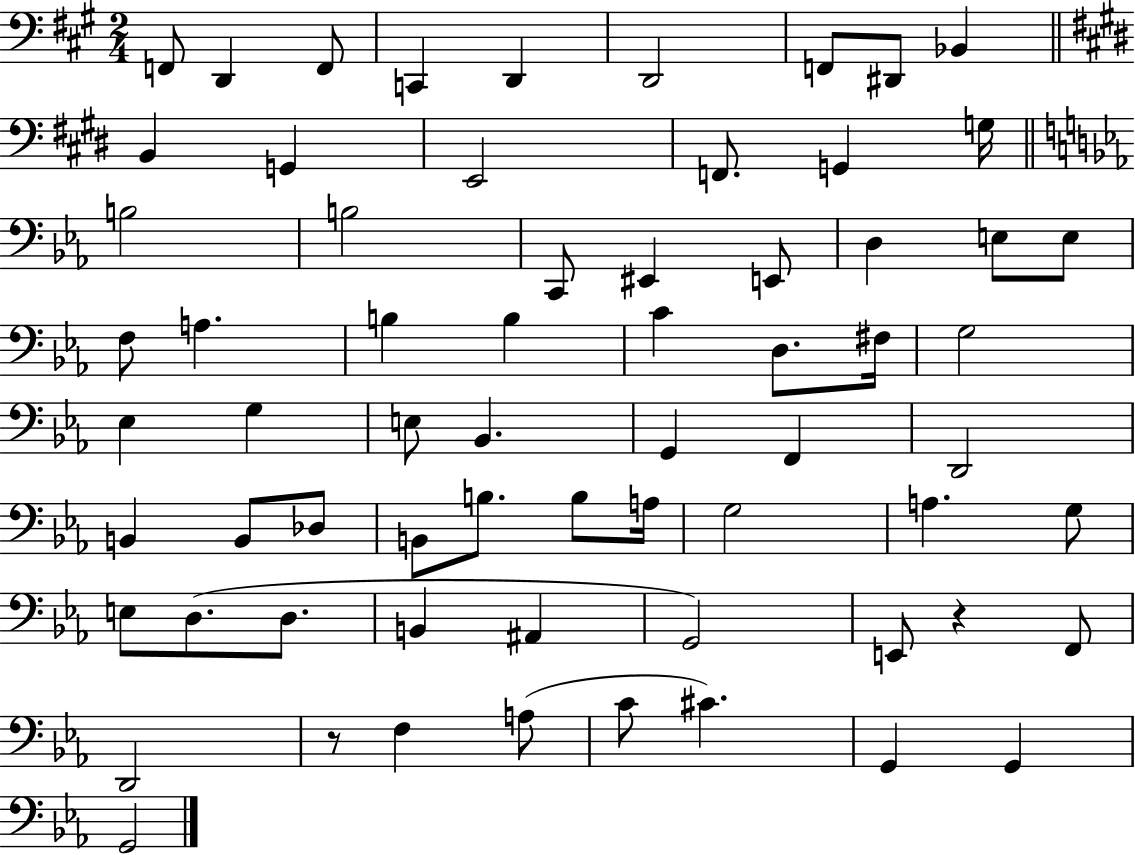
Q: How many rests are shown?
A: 2